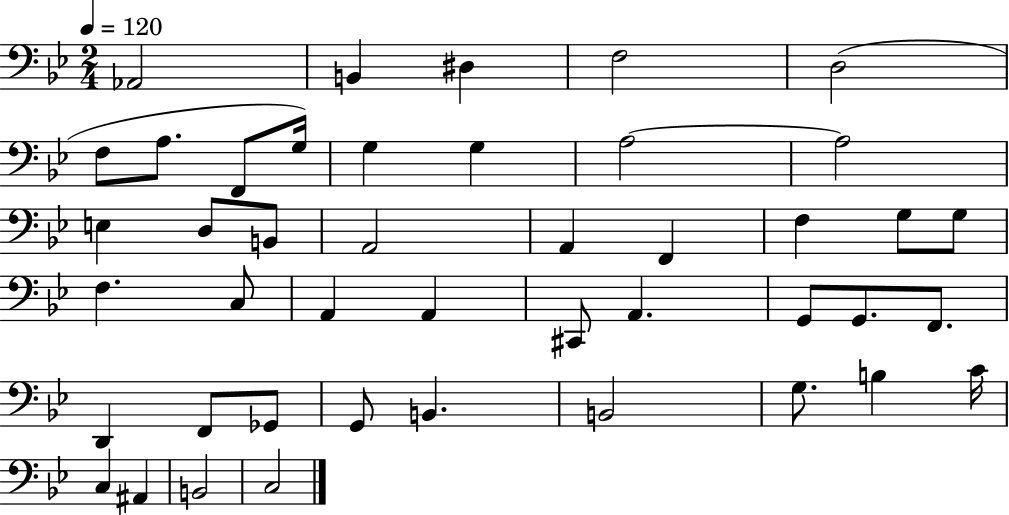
{
  \clef bass
  \numericTimeSignature
  \time 2/4
  \key bes \major
  \tempo 4 = 120
  aes,2 | b,4 dis4 | f2 | d2( | \break f8 a8. f,8 g16) | g4 g4 | a2~ | a2 | \break e4 d8 b,8 | a,2 | a,4 f,4 | f4 g8 g8 | \break f4. c8 | a,4 a,4 | cis,8 a,4. | g,8 g,8. f,8. | \break d,4 f,8 ges,8 | g,8 b,4. | b,2 | g8. b4 c'16 | \break c4 ais,4 | b,2 | c2 | \bar "|."
}